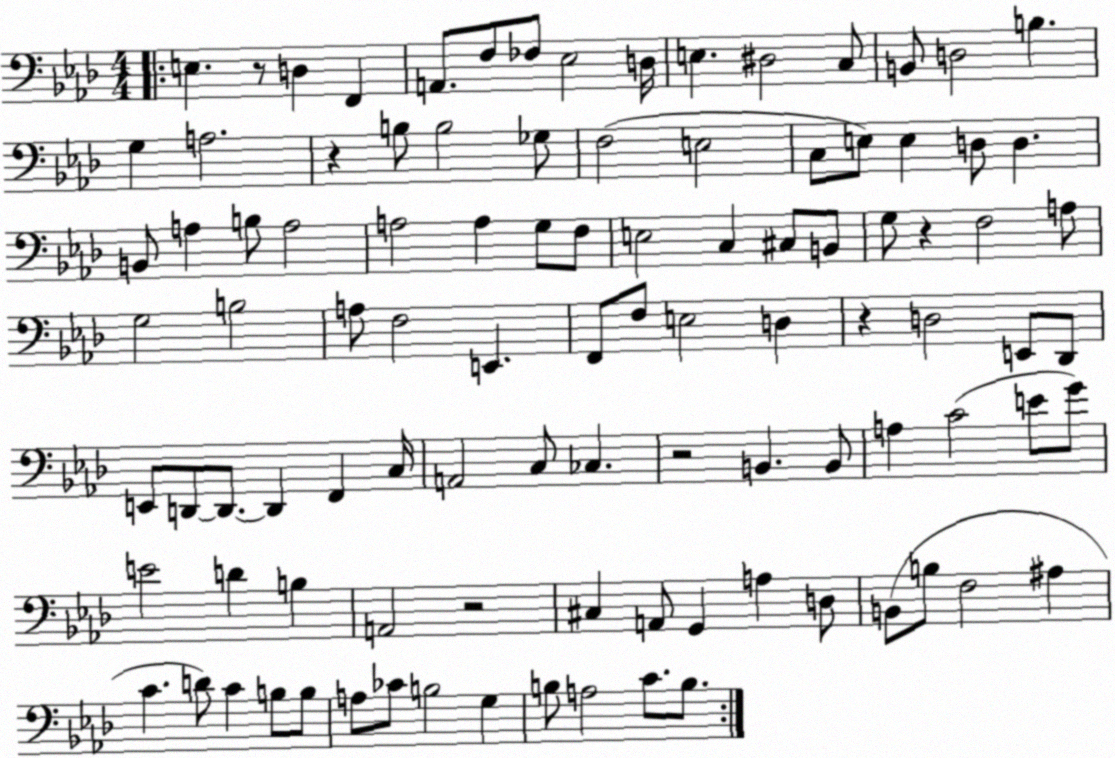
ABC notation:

X:1
T:
M:4/4
L:1/8
K:Ab clef=bass
|: =E,3 z =D,2 F,,2 | =A,,3/2 F, _F, E,4 =D,/2 | =E,3 ^D,4 C, | =B,, =D,4 =B,3 |
G,2 =A,6 | z2 =B, =B,4 _G, | (F,4 =E,4 | C, =E,) =E,2 =D, =D,3 |
=B,, =A,2 =B, =A,4 | =A,4 =A,2 G, F, | =E,4 C,2 ^C, =B,, | G, z2 F,4 =A, |
G,4 =B,4 | =A, F,4 =E,,3 | F,, F, =E,4 =D,2 | z2 =D,4 =E,, _D,, |
=E,, =D,,- =D,,3/2- =D,,2 F,,2 C,/2 | =A,,4 C, _C,3 | z4 =B,,3 =B,, | =A,2 (C4 =E G) |
=E4 =D2 =B,2 | =A,,4 z4 | ^C,2 =A,, G,,2 =A,2 =D, | (=B,, =B, F,4 ^A,2 |
C3 =D) C2 =B, =B, | =A, _C =B,4 G,2 | =B, =A,4 C3/2 =B,3/2 :|